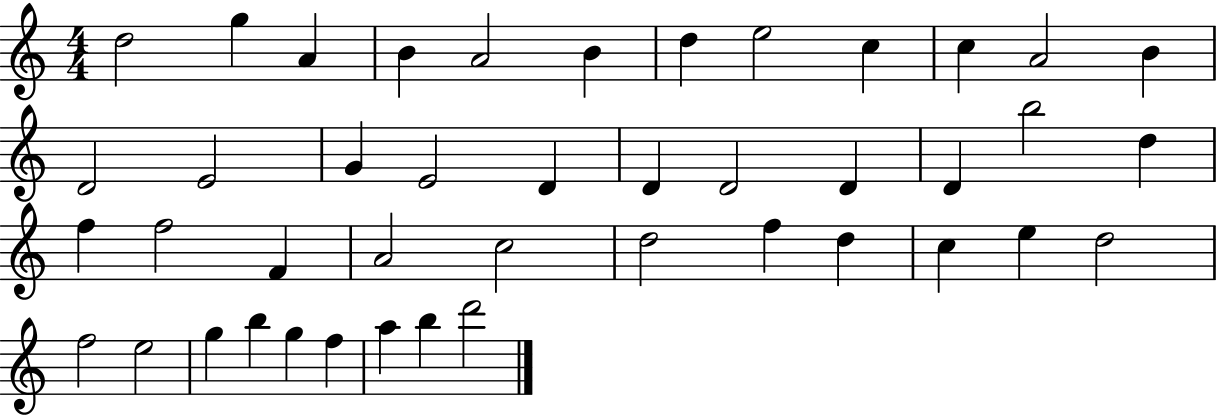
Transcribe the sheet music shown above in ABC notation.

X:1
T:
M:4/4
L:1/8
K:C
d4 g2 A2 | B2 A4 B2 | d2 e4 c2 | c2 A4 B2 |
D4 E4 | G2 E4 D2 | D2 D4 D2 | D2 b4 d2 |
f2 f4 F2 | A4 c4 | d4 f2 d2 | c2 e2 d4 |
f4 e4 | g2 b2 g2 f2 | a2 b2 d'4 |]